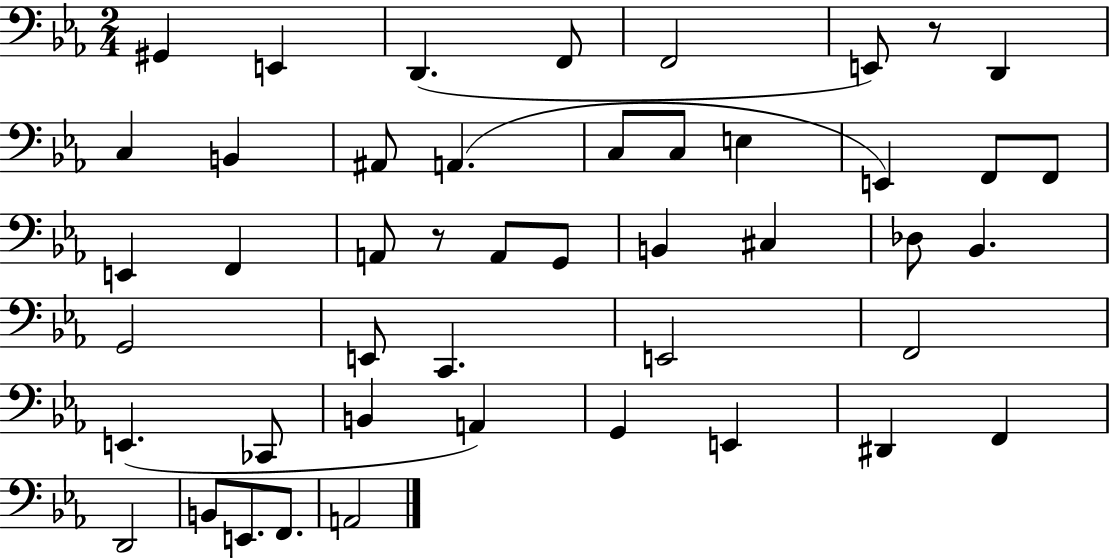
G#2/q E2/q D2/q. F2/e F2/h E2/e R/e D2/q C3/q B2/q A#2/e A2/q. C3/e C3/e E3/q E2/q F2/e F2/e E2/q F2/q A2/e R/e A2/e G2/e B2/q C#3/q Db3/e Bb2/q. G2/h E2/e C2/q. E2/h F2/h E2/q. Cb2/e B2/q A2/q G2/q E2/q D#2/q F2/q D2/h B2/e E2/e. F2/e. A2/h